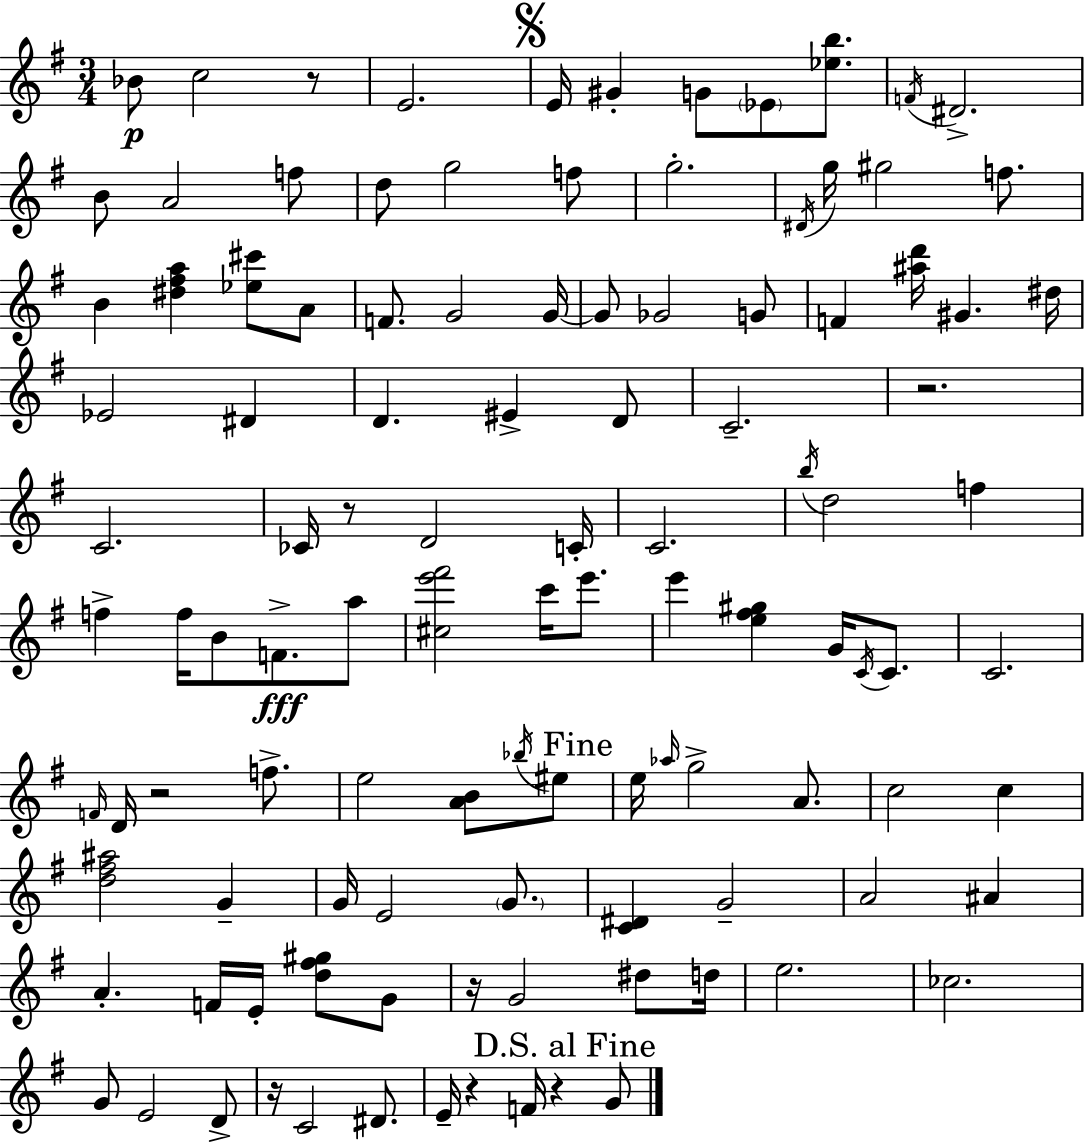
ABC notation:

X:1
T:
M:3/4
L:1/8
K:G
!p!_B c4 z | E6 !segno!| E/2 .^G2 =G _E [_eb]3/2 | {/=F/2} !accent!^D6 |
B A4 =f | d g4 =f | .g6 | {/^D/2} g/2 ^g4 =f3/2 |
B2 [^dfa]2 [_e^c'] A | =F3/2 G4 G/2- | G _G4 =G | =F2 [^ad']/2 ^G3 ^d/2 |
_E4 ^D2 | D3 !accent!^E2 D | !tenuto!C6 | z6 |
C6 | _C/2 z D4 .=C/2 | C6 | {/b/2} d4 =f2 |
!accent!=f2 =f/2 B !fff!!accent!=F3/2 a | [^ce'f']4 =c'/2 e'3/2 | e'2 [ef^g]2 =G/2 {/C/2} C3/2 | C6 |
{=F/2} D/2 z4 !accent!=f3/2 | e4 [AB] {/_b/2} ^e "^Fine"| e/2 {_a/2} !accent!g4 =A3/2 | c4 c2 |
[df^a]4 !tenuto!G2 | G/2 E4 G3/2 | [C^D]2 !tenuto!G4 | A4 ^A2 |
.A3 =F/2 .E/2 [d^f^g] =G | z/2 G4 ^d =d/2 | e6 | _c6 |
G E4 !accent!D | z/2 C4 ^D3/2 | !tenuto!E/2 z2 =F/2 z2 G "^D.S. al Fine"|]